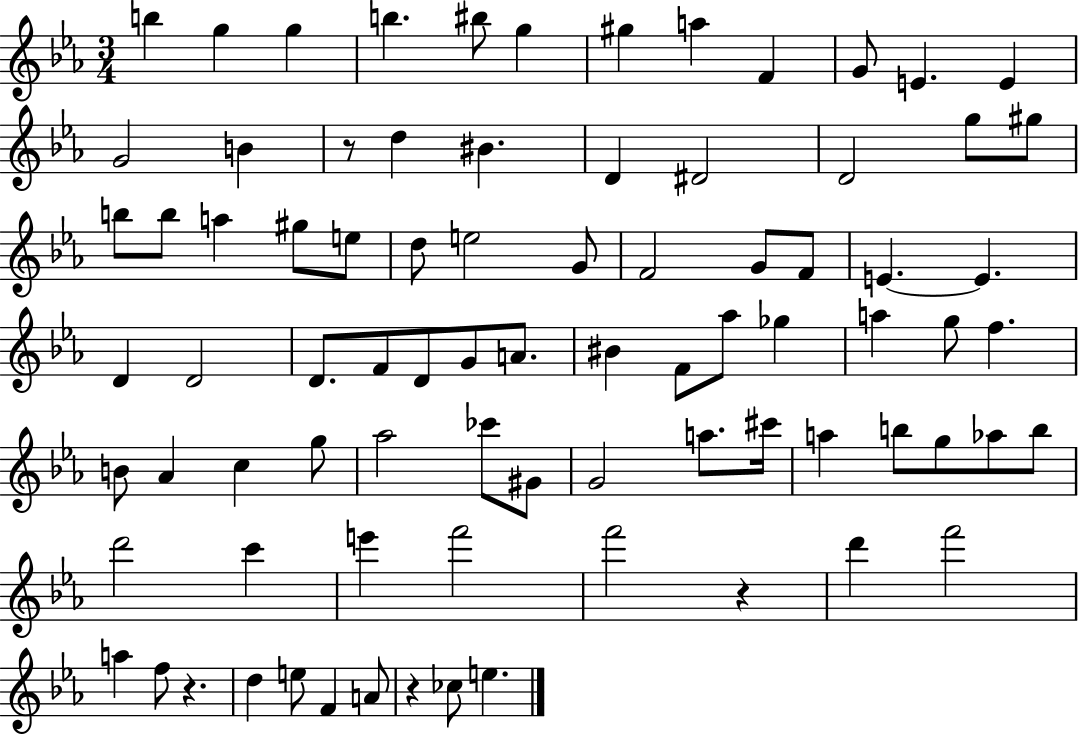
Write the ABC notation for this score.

X:1
T:
M:3/4
L:1/8
K:Eb
=b2 g2 g2 | =b3 ^b g2 | ^g2 =a2 F2 | G =E3 =E2 |
G4 =B2 | z d2 ^B3 | D2 ^D4 | D4 g ^g |
=b =b =a2 ^g =e | d =e4 G | F4 G F | =E3- =E3 |
D2 D4 | D3/2 F D G =A3/2 | ^B2 F a _g2 | =a2 g f3 |
=B A2 c2 g | a4 _c' ^G | G4 =a3/2 ^c'/2 | =a2 =b g _a =b |
d'4 c'2 | =e'2 f'4 | f'4 z2 | d'2 f'4 |
=a2 f z3 | d2 =e F2 =A | z2 _c =e3 |]